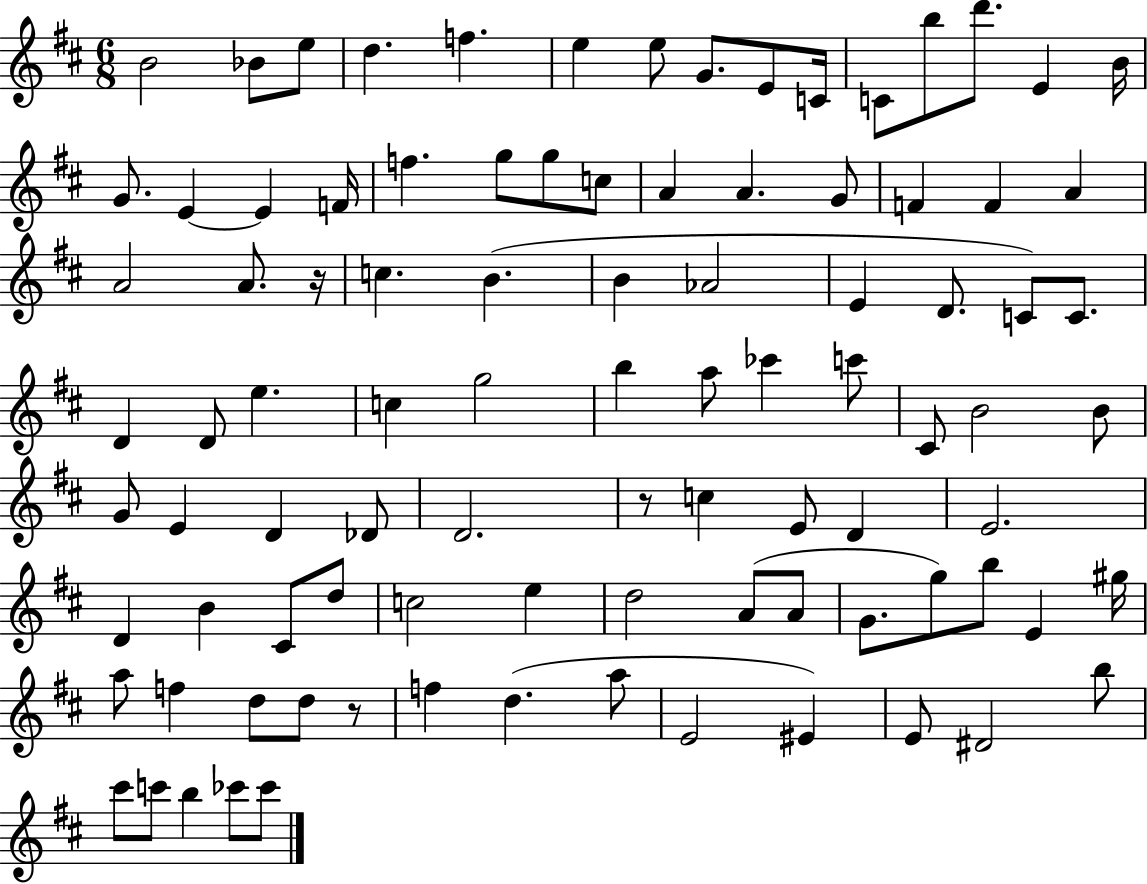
B4/h Bb4/e E5/e D5/q. F5/q. E5/q E5/e G4/e. E4/e C4/s C4/e B5/e D6/e. E4/q B4/s G4/e. E4/q E4/q F4/s F5/q. G5/e G5/e C5/e A4/q A4/q. G4/e F4/q F4/q A4/q A4/h A4/e. R/s C5/q. B4/q. B4/q Ab4/h E4/q D4/e. C4/e C4/e. D4/q D4/e E5/q. C5/q G5/h B5/q A5/e Cb6/q C6/e C#4/e B4/h B4/e G4/e E4/q D4/q Db4/e D4/h. R/e C5/q E4/e D4/q E4/h. D4/q B4/q C#4/e D5/e C5/h E5/q D5/h A4/e A4/e G4/e. G5/e B5/e E4/q G#5/s A5/e F5/q D5/e D5/e R/e F5/q D5/q. A5/e E4/h E#4/q E4/e D#4/h B5/e C#6/e C6/e B5/q Cb6/e Cb6/e